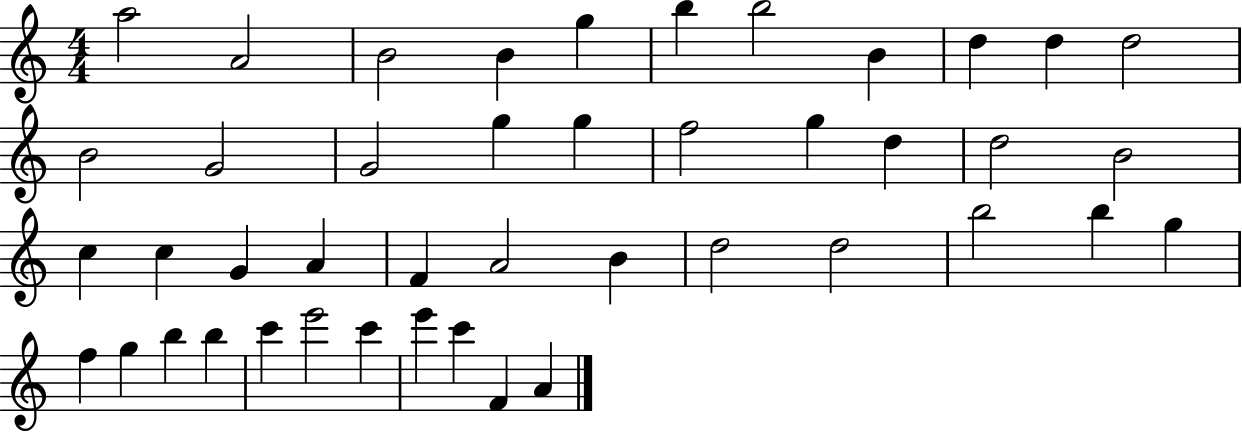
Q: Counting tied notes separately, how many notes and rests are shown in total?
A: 44